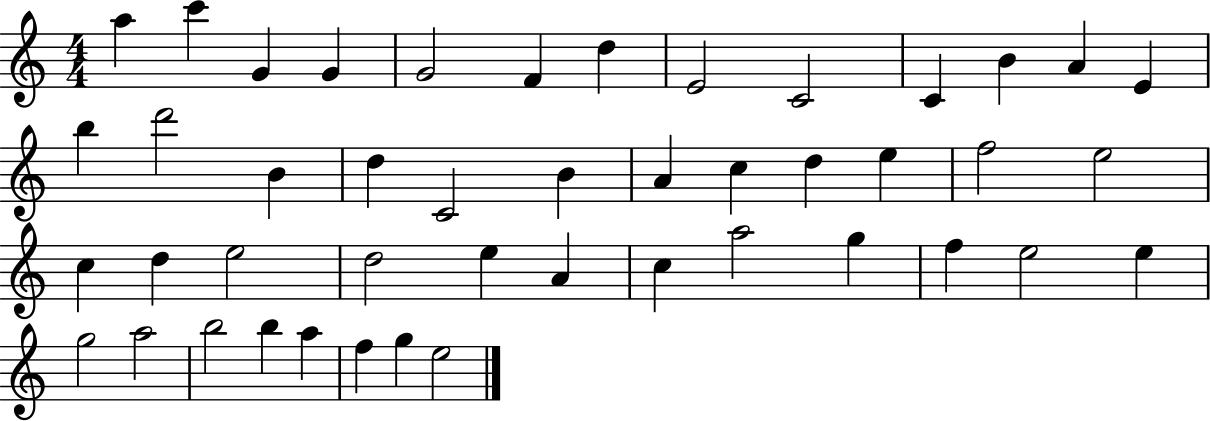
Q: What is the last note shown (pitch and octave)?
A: E5